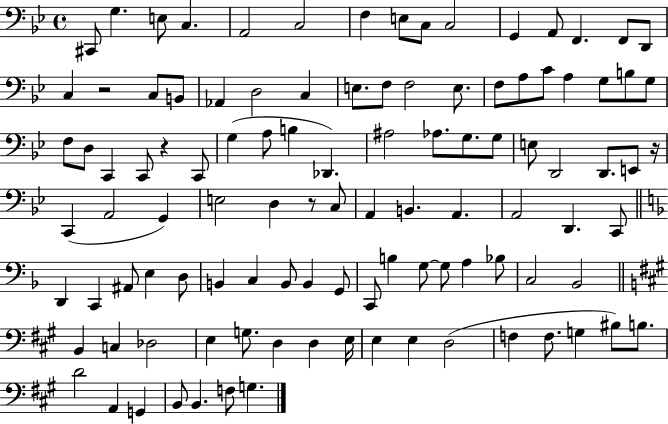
C#2/e G3/q. E3/e C3/q. A2/h C3/h F3/q E3/e C3/e C3/h G2/q A2/e F2/q. F2/e D2/e C3/q R/h C3/e B2/e Ab2/q D3/h C3/q E3/e. F3/e F3/h E3/e. F3/e A3/e C4/e A3/q G3/e B3/e G3/e F3/e D3/e C2/q C2/e R/q C2/e G3/q A3/e B3/q Db2/q. A#3/h Ab3/e. G3/e. G3/e E3/e D2/h D2/e. E2/e R/s C2/q A2/h G2/q E3/h D3/q R/e C3/e A2/q B2/q. A2/q. A2/h D2/q. C2/e D2/q C2/q A#2/e E3/q D3/e B2/q C3/q B2/e B2/q G2/e C2/e B3/q G3/e G3/e A3/q Bb3/e C3/h Bb2/h B2/q C3/q Db3/h E3/q G3/e. D3/q D3/q E3/s E3/q E3/q D3/h F3/q F3/e. G3/q B#3/e B3/e. D4/h A2/q G2/q B2/e B2/q. F3/e G3/q.